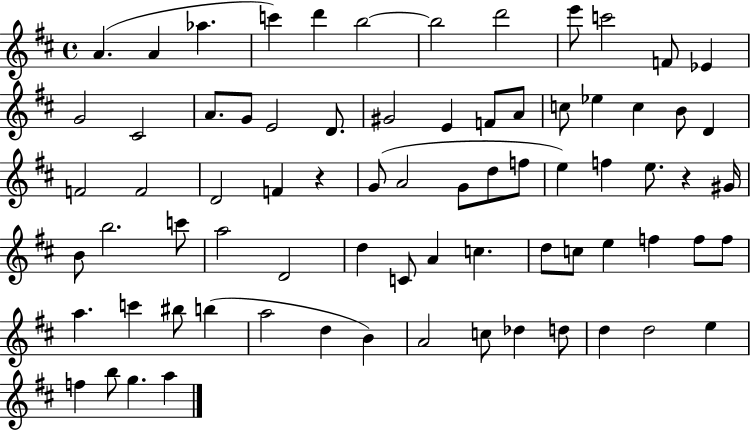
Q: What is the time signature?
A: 4/4